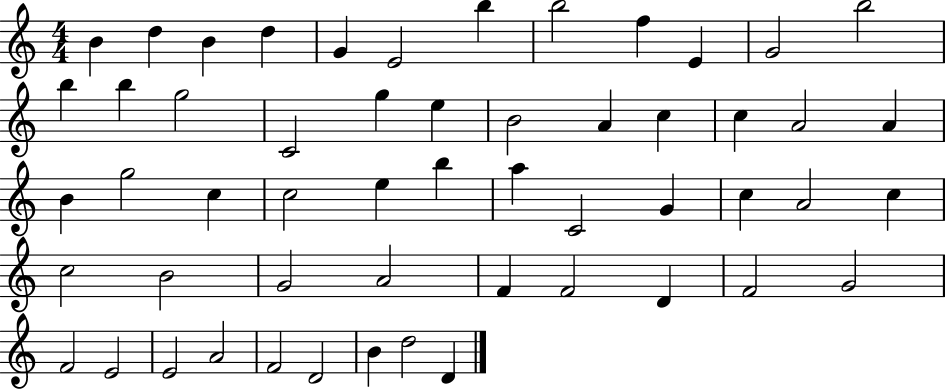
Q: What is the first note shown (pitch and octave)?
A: B4